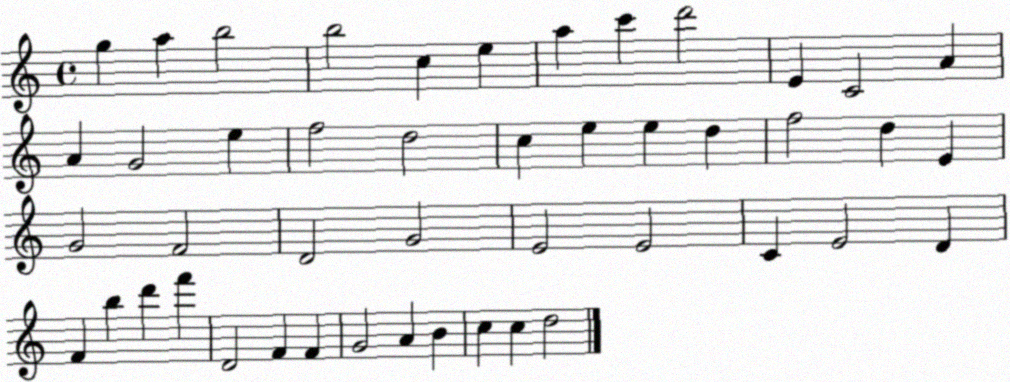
X:1
T:
M:C
L:1/8
K:C
g2 a2 b4 | b4 c2 e2 | a2 c'2 d'4 | E2 C4 A2 |
A2 G4 e2 | f4 d4 | c2 e2 e2 d2 | f4 d2 E2 |
G4 F4 | D4 G4 | E4 E4 | C2 E4 D2 |
F2 b2 d'2 f'2 | D4 F2 F2 | G4 A2 B2 | c2 c2 d4 |]